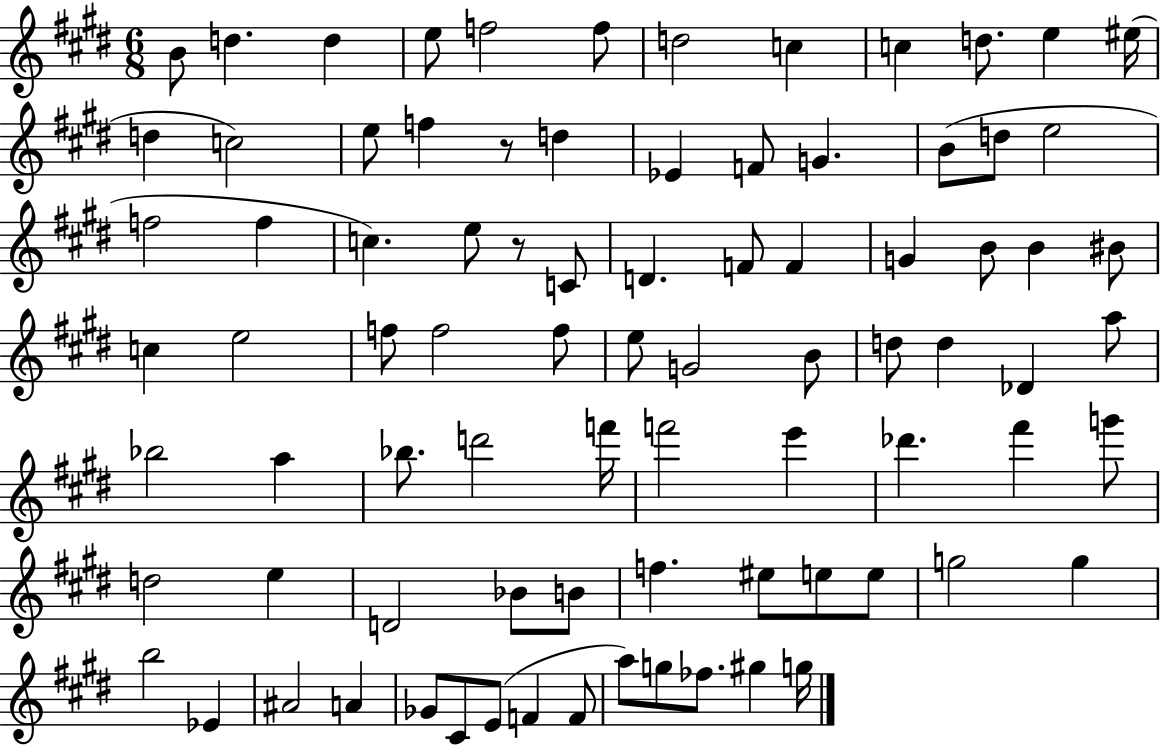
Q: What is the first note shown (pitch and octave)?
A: B4